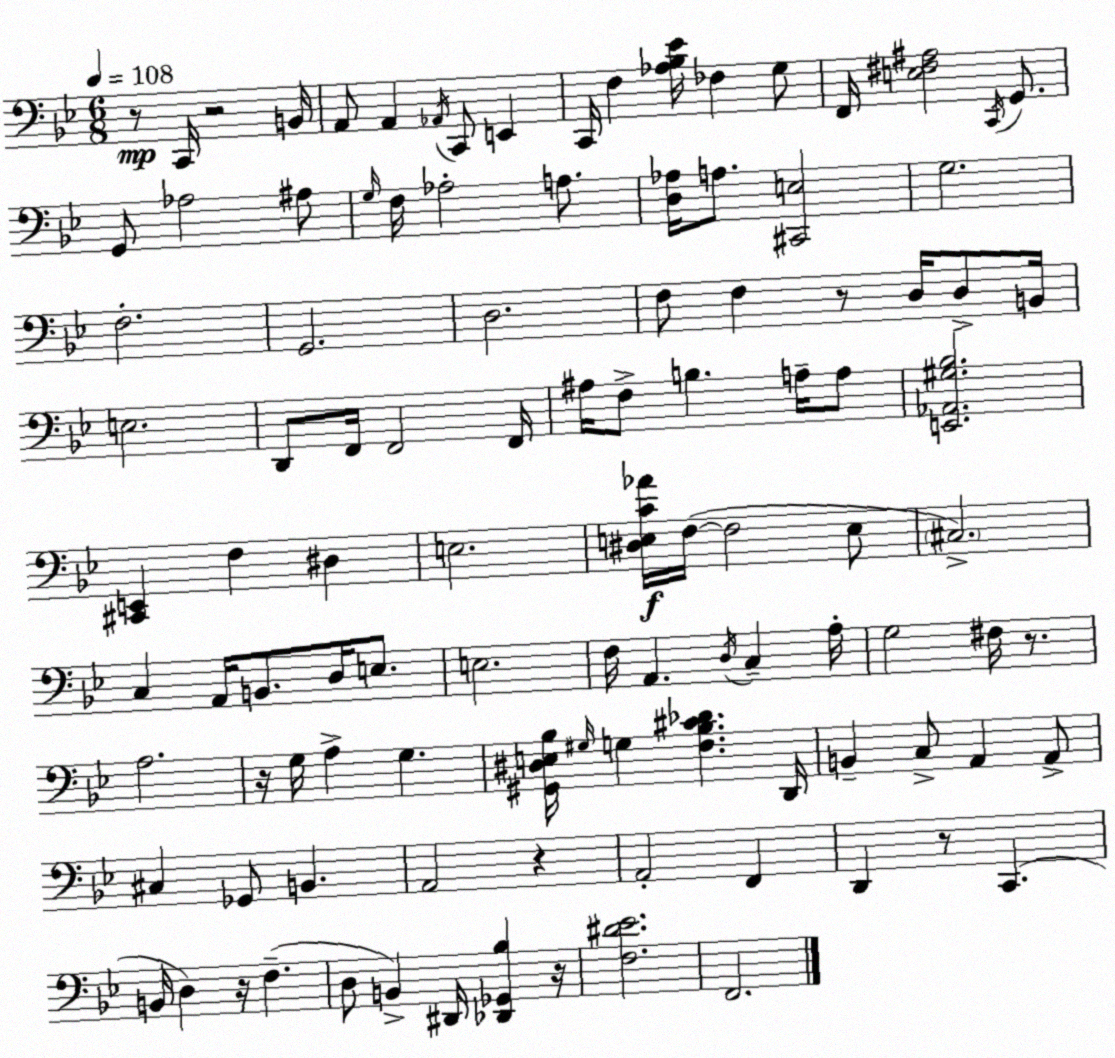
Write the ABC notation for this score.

X:1
T:
M:6/8
L:1/8
Q:1/4=108
K:Gm clef=bass
!mp!z C,,/2 z4 =B,,/2 | A,, A,,2 {/_A,,/2} C,, =E,,2 | C,,/2 F,2 [_A,B,E]/2 _F,2 G, | F,,/2 [=E,^F,^A,]4 {/C,,/2} G,,3/2 |
G,, _A,4 ^A, | {G,/2} F,/2 ._A,4 =A,3/2 | [D,_A,]/2 =A,3/2 [^C,,=E,]4 | G,6 |
.F,6 | G,,6 | D,6 | F, F,2 z D,/2 !accent!D, =B,,/2 |
=E,6 | D,, F,,/2 F,,4 F,,/2 | ^A,/2 !accent!F, =B,3 !tenuto!=A,/2 =A, | [=E,,_A,,^G,B,]6 |
[^C,,=E,,]2 F,2 ^D,2 | =E,6 | !f![^D,=E,C_A]/2 (F,/2- F,4 =E, | !accent!^C,6) |
C,2 A,,/2 =B,,3/2 D,/2 =E,3/2 | =E,6 | F,/2 A,,3 {/D,/2} !tenuto!C,2 .A,/2 | G,4 ^F,/2 z3/2 |
A,6 | z/2 G,/2 !accent!A,2 G,3 | [^G,,^D,=E,B,]/2 {^G,/2} =G,2 [F,B,^C_D]3 =D,,/2 | !tenuto!=B,,2 !accent!C, A,,2 !accent!A,, |
^C,2 _G,, =B,,3 | A,,4 z2 | .A,,4 F,,2 | D,,2 z (C,,3 |
=B,,/2 D,2) z/2 (!tenuto!F,3 | D, !accent!=B,,2) ^D,,/2 [_D,,_G,,_B,]2 z/2 | [F,^DE]6 | F,,6 |]